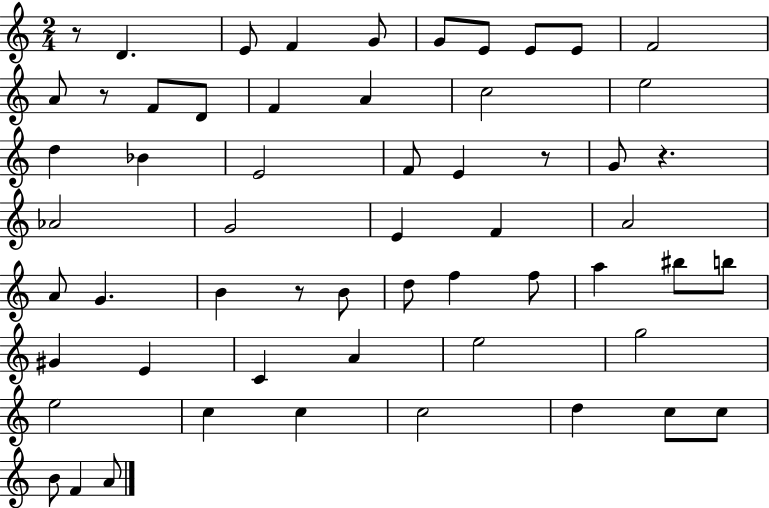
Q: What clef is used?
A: treble